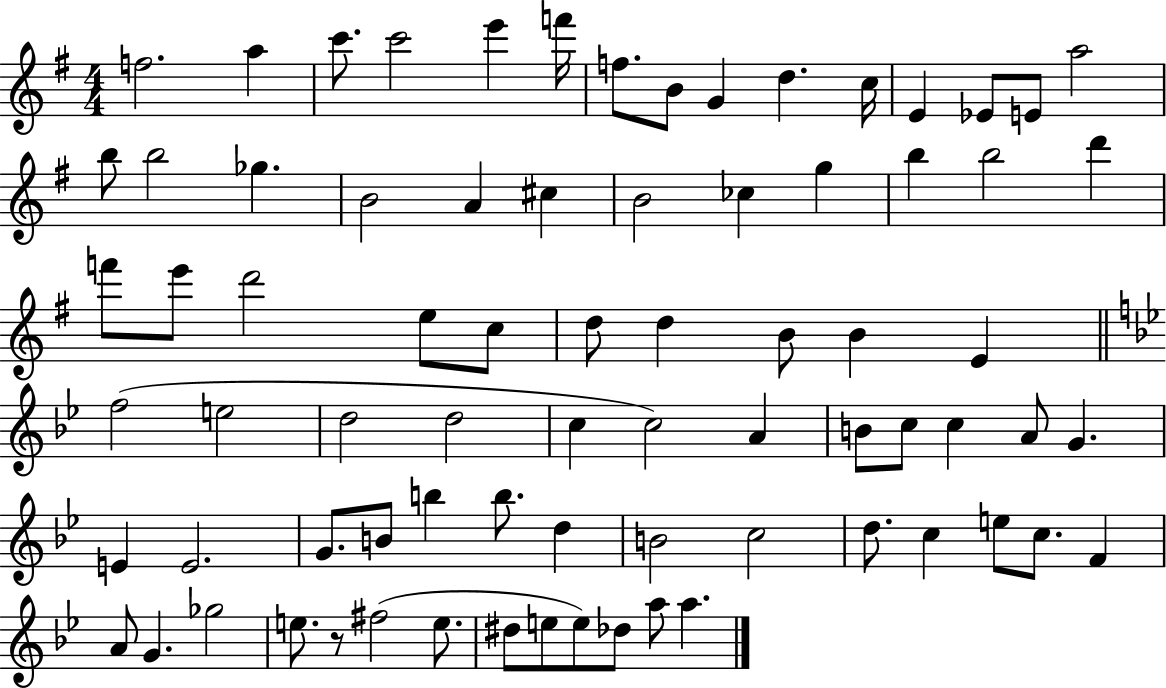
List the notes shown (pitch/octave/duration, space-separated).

F5/h. A5/q C6/e. C6/h E6/q F6/s F5/e. B4/e G4/q D5/q. C5/s E4/q Eb4/e E4/e A5/h B5/e B5/h Gb5/q. B4/h A4/q C#5/q B4/h Cb5/q G5/q B5/q B5/h D6/q F6/e E6/e D6/h E5/e C5/e D5/e D5/q B4/e B4/q E4/q F5/h E5/h D5/h D5/h C5/q C5/h A4/q B4/e C5/e C5/q A4/e G4/q. E4/q E4/h. G4/e. B4/e B5/q B5/e. D5/q B4/h C5/h D5/e. C5/q E5/e C5/e. F4/q A4/e G4/q. Gb5/h E5/e. R/e F#5/h E5/e. D#5/e E5/e E5/e Db5/e A5/e A5/q.